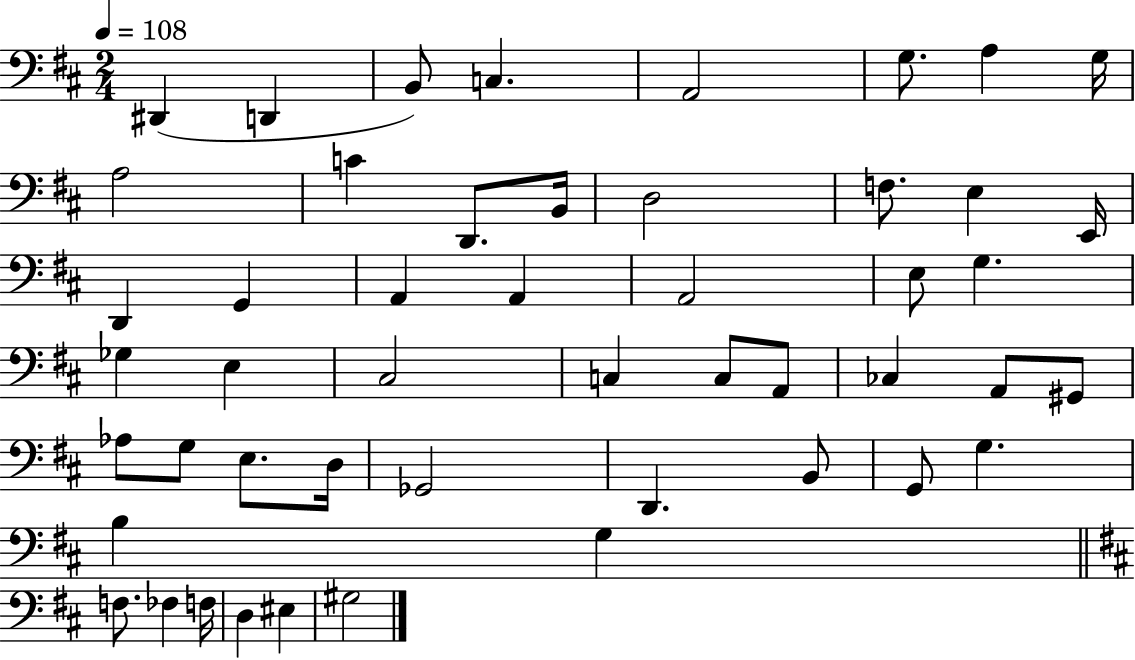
{
  \clef bass
  \numericTimeSignature
  \time 2/4
  \key d \major
  \tempo 4 = 108
  dis,4( d,4 | b,8) c4. | a,2 | g8. a4 g16 | \break a2 | c'4 d,8. b,16 | d2 | f8. e4 e,16 | \break d,4 g,4 | a,4 a,4 | a,2 | e8 g4. | \break ges4 e4 | cis2 | c4 c8 a,8 | ces4 a,8 gis,8 | \break aes8 g8 e8. d16 | ges,2 | d,4. b,8 | g,8 g4. | \break b4 g4 | \bar "||" \break \key b \minor f8. fes4 f16 | d4 eis4 | gis2 | \bar "|."
}